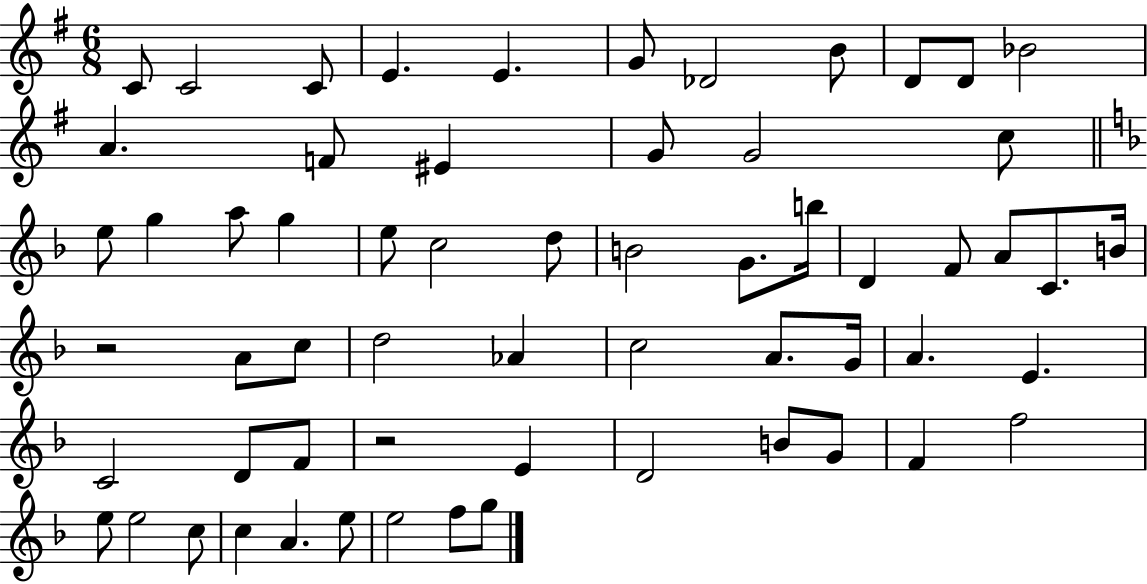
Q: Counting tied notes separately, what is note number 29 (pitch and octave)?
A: F4